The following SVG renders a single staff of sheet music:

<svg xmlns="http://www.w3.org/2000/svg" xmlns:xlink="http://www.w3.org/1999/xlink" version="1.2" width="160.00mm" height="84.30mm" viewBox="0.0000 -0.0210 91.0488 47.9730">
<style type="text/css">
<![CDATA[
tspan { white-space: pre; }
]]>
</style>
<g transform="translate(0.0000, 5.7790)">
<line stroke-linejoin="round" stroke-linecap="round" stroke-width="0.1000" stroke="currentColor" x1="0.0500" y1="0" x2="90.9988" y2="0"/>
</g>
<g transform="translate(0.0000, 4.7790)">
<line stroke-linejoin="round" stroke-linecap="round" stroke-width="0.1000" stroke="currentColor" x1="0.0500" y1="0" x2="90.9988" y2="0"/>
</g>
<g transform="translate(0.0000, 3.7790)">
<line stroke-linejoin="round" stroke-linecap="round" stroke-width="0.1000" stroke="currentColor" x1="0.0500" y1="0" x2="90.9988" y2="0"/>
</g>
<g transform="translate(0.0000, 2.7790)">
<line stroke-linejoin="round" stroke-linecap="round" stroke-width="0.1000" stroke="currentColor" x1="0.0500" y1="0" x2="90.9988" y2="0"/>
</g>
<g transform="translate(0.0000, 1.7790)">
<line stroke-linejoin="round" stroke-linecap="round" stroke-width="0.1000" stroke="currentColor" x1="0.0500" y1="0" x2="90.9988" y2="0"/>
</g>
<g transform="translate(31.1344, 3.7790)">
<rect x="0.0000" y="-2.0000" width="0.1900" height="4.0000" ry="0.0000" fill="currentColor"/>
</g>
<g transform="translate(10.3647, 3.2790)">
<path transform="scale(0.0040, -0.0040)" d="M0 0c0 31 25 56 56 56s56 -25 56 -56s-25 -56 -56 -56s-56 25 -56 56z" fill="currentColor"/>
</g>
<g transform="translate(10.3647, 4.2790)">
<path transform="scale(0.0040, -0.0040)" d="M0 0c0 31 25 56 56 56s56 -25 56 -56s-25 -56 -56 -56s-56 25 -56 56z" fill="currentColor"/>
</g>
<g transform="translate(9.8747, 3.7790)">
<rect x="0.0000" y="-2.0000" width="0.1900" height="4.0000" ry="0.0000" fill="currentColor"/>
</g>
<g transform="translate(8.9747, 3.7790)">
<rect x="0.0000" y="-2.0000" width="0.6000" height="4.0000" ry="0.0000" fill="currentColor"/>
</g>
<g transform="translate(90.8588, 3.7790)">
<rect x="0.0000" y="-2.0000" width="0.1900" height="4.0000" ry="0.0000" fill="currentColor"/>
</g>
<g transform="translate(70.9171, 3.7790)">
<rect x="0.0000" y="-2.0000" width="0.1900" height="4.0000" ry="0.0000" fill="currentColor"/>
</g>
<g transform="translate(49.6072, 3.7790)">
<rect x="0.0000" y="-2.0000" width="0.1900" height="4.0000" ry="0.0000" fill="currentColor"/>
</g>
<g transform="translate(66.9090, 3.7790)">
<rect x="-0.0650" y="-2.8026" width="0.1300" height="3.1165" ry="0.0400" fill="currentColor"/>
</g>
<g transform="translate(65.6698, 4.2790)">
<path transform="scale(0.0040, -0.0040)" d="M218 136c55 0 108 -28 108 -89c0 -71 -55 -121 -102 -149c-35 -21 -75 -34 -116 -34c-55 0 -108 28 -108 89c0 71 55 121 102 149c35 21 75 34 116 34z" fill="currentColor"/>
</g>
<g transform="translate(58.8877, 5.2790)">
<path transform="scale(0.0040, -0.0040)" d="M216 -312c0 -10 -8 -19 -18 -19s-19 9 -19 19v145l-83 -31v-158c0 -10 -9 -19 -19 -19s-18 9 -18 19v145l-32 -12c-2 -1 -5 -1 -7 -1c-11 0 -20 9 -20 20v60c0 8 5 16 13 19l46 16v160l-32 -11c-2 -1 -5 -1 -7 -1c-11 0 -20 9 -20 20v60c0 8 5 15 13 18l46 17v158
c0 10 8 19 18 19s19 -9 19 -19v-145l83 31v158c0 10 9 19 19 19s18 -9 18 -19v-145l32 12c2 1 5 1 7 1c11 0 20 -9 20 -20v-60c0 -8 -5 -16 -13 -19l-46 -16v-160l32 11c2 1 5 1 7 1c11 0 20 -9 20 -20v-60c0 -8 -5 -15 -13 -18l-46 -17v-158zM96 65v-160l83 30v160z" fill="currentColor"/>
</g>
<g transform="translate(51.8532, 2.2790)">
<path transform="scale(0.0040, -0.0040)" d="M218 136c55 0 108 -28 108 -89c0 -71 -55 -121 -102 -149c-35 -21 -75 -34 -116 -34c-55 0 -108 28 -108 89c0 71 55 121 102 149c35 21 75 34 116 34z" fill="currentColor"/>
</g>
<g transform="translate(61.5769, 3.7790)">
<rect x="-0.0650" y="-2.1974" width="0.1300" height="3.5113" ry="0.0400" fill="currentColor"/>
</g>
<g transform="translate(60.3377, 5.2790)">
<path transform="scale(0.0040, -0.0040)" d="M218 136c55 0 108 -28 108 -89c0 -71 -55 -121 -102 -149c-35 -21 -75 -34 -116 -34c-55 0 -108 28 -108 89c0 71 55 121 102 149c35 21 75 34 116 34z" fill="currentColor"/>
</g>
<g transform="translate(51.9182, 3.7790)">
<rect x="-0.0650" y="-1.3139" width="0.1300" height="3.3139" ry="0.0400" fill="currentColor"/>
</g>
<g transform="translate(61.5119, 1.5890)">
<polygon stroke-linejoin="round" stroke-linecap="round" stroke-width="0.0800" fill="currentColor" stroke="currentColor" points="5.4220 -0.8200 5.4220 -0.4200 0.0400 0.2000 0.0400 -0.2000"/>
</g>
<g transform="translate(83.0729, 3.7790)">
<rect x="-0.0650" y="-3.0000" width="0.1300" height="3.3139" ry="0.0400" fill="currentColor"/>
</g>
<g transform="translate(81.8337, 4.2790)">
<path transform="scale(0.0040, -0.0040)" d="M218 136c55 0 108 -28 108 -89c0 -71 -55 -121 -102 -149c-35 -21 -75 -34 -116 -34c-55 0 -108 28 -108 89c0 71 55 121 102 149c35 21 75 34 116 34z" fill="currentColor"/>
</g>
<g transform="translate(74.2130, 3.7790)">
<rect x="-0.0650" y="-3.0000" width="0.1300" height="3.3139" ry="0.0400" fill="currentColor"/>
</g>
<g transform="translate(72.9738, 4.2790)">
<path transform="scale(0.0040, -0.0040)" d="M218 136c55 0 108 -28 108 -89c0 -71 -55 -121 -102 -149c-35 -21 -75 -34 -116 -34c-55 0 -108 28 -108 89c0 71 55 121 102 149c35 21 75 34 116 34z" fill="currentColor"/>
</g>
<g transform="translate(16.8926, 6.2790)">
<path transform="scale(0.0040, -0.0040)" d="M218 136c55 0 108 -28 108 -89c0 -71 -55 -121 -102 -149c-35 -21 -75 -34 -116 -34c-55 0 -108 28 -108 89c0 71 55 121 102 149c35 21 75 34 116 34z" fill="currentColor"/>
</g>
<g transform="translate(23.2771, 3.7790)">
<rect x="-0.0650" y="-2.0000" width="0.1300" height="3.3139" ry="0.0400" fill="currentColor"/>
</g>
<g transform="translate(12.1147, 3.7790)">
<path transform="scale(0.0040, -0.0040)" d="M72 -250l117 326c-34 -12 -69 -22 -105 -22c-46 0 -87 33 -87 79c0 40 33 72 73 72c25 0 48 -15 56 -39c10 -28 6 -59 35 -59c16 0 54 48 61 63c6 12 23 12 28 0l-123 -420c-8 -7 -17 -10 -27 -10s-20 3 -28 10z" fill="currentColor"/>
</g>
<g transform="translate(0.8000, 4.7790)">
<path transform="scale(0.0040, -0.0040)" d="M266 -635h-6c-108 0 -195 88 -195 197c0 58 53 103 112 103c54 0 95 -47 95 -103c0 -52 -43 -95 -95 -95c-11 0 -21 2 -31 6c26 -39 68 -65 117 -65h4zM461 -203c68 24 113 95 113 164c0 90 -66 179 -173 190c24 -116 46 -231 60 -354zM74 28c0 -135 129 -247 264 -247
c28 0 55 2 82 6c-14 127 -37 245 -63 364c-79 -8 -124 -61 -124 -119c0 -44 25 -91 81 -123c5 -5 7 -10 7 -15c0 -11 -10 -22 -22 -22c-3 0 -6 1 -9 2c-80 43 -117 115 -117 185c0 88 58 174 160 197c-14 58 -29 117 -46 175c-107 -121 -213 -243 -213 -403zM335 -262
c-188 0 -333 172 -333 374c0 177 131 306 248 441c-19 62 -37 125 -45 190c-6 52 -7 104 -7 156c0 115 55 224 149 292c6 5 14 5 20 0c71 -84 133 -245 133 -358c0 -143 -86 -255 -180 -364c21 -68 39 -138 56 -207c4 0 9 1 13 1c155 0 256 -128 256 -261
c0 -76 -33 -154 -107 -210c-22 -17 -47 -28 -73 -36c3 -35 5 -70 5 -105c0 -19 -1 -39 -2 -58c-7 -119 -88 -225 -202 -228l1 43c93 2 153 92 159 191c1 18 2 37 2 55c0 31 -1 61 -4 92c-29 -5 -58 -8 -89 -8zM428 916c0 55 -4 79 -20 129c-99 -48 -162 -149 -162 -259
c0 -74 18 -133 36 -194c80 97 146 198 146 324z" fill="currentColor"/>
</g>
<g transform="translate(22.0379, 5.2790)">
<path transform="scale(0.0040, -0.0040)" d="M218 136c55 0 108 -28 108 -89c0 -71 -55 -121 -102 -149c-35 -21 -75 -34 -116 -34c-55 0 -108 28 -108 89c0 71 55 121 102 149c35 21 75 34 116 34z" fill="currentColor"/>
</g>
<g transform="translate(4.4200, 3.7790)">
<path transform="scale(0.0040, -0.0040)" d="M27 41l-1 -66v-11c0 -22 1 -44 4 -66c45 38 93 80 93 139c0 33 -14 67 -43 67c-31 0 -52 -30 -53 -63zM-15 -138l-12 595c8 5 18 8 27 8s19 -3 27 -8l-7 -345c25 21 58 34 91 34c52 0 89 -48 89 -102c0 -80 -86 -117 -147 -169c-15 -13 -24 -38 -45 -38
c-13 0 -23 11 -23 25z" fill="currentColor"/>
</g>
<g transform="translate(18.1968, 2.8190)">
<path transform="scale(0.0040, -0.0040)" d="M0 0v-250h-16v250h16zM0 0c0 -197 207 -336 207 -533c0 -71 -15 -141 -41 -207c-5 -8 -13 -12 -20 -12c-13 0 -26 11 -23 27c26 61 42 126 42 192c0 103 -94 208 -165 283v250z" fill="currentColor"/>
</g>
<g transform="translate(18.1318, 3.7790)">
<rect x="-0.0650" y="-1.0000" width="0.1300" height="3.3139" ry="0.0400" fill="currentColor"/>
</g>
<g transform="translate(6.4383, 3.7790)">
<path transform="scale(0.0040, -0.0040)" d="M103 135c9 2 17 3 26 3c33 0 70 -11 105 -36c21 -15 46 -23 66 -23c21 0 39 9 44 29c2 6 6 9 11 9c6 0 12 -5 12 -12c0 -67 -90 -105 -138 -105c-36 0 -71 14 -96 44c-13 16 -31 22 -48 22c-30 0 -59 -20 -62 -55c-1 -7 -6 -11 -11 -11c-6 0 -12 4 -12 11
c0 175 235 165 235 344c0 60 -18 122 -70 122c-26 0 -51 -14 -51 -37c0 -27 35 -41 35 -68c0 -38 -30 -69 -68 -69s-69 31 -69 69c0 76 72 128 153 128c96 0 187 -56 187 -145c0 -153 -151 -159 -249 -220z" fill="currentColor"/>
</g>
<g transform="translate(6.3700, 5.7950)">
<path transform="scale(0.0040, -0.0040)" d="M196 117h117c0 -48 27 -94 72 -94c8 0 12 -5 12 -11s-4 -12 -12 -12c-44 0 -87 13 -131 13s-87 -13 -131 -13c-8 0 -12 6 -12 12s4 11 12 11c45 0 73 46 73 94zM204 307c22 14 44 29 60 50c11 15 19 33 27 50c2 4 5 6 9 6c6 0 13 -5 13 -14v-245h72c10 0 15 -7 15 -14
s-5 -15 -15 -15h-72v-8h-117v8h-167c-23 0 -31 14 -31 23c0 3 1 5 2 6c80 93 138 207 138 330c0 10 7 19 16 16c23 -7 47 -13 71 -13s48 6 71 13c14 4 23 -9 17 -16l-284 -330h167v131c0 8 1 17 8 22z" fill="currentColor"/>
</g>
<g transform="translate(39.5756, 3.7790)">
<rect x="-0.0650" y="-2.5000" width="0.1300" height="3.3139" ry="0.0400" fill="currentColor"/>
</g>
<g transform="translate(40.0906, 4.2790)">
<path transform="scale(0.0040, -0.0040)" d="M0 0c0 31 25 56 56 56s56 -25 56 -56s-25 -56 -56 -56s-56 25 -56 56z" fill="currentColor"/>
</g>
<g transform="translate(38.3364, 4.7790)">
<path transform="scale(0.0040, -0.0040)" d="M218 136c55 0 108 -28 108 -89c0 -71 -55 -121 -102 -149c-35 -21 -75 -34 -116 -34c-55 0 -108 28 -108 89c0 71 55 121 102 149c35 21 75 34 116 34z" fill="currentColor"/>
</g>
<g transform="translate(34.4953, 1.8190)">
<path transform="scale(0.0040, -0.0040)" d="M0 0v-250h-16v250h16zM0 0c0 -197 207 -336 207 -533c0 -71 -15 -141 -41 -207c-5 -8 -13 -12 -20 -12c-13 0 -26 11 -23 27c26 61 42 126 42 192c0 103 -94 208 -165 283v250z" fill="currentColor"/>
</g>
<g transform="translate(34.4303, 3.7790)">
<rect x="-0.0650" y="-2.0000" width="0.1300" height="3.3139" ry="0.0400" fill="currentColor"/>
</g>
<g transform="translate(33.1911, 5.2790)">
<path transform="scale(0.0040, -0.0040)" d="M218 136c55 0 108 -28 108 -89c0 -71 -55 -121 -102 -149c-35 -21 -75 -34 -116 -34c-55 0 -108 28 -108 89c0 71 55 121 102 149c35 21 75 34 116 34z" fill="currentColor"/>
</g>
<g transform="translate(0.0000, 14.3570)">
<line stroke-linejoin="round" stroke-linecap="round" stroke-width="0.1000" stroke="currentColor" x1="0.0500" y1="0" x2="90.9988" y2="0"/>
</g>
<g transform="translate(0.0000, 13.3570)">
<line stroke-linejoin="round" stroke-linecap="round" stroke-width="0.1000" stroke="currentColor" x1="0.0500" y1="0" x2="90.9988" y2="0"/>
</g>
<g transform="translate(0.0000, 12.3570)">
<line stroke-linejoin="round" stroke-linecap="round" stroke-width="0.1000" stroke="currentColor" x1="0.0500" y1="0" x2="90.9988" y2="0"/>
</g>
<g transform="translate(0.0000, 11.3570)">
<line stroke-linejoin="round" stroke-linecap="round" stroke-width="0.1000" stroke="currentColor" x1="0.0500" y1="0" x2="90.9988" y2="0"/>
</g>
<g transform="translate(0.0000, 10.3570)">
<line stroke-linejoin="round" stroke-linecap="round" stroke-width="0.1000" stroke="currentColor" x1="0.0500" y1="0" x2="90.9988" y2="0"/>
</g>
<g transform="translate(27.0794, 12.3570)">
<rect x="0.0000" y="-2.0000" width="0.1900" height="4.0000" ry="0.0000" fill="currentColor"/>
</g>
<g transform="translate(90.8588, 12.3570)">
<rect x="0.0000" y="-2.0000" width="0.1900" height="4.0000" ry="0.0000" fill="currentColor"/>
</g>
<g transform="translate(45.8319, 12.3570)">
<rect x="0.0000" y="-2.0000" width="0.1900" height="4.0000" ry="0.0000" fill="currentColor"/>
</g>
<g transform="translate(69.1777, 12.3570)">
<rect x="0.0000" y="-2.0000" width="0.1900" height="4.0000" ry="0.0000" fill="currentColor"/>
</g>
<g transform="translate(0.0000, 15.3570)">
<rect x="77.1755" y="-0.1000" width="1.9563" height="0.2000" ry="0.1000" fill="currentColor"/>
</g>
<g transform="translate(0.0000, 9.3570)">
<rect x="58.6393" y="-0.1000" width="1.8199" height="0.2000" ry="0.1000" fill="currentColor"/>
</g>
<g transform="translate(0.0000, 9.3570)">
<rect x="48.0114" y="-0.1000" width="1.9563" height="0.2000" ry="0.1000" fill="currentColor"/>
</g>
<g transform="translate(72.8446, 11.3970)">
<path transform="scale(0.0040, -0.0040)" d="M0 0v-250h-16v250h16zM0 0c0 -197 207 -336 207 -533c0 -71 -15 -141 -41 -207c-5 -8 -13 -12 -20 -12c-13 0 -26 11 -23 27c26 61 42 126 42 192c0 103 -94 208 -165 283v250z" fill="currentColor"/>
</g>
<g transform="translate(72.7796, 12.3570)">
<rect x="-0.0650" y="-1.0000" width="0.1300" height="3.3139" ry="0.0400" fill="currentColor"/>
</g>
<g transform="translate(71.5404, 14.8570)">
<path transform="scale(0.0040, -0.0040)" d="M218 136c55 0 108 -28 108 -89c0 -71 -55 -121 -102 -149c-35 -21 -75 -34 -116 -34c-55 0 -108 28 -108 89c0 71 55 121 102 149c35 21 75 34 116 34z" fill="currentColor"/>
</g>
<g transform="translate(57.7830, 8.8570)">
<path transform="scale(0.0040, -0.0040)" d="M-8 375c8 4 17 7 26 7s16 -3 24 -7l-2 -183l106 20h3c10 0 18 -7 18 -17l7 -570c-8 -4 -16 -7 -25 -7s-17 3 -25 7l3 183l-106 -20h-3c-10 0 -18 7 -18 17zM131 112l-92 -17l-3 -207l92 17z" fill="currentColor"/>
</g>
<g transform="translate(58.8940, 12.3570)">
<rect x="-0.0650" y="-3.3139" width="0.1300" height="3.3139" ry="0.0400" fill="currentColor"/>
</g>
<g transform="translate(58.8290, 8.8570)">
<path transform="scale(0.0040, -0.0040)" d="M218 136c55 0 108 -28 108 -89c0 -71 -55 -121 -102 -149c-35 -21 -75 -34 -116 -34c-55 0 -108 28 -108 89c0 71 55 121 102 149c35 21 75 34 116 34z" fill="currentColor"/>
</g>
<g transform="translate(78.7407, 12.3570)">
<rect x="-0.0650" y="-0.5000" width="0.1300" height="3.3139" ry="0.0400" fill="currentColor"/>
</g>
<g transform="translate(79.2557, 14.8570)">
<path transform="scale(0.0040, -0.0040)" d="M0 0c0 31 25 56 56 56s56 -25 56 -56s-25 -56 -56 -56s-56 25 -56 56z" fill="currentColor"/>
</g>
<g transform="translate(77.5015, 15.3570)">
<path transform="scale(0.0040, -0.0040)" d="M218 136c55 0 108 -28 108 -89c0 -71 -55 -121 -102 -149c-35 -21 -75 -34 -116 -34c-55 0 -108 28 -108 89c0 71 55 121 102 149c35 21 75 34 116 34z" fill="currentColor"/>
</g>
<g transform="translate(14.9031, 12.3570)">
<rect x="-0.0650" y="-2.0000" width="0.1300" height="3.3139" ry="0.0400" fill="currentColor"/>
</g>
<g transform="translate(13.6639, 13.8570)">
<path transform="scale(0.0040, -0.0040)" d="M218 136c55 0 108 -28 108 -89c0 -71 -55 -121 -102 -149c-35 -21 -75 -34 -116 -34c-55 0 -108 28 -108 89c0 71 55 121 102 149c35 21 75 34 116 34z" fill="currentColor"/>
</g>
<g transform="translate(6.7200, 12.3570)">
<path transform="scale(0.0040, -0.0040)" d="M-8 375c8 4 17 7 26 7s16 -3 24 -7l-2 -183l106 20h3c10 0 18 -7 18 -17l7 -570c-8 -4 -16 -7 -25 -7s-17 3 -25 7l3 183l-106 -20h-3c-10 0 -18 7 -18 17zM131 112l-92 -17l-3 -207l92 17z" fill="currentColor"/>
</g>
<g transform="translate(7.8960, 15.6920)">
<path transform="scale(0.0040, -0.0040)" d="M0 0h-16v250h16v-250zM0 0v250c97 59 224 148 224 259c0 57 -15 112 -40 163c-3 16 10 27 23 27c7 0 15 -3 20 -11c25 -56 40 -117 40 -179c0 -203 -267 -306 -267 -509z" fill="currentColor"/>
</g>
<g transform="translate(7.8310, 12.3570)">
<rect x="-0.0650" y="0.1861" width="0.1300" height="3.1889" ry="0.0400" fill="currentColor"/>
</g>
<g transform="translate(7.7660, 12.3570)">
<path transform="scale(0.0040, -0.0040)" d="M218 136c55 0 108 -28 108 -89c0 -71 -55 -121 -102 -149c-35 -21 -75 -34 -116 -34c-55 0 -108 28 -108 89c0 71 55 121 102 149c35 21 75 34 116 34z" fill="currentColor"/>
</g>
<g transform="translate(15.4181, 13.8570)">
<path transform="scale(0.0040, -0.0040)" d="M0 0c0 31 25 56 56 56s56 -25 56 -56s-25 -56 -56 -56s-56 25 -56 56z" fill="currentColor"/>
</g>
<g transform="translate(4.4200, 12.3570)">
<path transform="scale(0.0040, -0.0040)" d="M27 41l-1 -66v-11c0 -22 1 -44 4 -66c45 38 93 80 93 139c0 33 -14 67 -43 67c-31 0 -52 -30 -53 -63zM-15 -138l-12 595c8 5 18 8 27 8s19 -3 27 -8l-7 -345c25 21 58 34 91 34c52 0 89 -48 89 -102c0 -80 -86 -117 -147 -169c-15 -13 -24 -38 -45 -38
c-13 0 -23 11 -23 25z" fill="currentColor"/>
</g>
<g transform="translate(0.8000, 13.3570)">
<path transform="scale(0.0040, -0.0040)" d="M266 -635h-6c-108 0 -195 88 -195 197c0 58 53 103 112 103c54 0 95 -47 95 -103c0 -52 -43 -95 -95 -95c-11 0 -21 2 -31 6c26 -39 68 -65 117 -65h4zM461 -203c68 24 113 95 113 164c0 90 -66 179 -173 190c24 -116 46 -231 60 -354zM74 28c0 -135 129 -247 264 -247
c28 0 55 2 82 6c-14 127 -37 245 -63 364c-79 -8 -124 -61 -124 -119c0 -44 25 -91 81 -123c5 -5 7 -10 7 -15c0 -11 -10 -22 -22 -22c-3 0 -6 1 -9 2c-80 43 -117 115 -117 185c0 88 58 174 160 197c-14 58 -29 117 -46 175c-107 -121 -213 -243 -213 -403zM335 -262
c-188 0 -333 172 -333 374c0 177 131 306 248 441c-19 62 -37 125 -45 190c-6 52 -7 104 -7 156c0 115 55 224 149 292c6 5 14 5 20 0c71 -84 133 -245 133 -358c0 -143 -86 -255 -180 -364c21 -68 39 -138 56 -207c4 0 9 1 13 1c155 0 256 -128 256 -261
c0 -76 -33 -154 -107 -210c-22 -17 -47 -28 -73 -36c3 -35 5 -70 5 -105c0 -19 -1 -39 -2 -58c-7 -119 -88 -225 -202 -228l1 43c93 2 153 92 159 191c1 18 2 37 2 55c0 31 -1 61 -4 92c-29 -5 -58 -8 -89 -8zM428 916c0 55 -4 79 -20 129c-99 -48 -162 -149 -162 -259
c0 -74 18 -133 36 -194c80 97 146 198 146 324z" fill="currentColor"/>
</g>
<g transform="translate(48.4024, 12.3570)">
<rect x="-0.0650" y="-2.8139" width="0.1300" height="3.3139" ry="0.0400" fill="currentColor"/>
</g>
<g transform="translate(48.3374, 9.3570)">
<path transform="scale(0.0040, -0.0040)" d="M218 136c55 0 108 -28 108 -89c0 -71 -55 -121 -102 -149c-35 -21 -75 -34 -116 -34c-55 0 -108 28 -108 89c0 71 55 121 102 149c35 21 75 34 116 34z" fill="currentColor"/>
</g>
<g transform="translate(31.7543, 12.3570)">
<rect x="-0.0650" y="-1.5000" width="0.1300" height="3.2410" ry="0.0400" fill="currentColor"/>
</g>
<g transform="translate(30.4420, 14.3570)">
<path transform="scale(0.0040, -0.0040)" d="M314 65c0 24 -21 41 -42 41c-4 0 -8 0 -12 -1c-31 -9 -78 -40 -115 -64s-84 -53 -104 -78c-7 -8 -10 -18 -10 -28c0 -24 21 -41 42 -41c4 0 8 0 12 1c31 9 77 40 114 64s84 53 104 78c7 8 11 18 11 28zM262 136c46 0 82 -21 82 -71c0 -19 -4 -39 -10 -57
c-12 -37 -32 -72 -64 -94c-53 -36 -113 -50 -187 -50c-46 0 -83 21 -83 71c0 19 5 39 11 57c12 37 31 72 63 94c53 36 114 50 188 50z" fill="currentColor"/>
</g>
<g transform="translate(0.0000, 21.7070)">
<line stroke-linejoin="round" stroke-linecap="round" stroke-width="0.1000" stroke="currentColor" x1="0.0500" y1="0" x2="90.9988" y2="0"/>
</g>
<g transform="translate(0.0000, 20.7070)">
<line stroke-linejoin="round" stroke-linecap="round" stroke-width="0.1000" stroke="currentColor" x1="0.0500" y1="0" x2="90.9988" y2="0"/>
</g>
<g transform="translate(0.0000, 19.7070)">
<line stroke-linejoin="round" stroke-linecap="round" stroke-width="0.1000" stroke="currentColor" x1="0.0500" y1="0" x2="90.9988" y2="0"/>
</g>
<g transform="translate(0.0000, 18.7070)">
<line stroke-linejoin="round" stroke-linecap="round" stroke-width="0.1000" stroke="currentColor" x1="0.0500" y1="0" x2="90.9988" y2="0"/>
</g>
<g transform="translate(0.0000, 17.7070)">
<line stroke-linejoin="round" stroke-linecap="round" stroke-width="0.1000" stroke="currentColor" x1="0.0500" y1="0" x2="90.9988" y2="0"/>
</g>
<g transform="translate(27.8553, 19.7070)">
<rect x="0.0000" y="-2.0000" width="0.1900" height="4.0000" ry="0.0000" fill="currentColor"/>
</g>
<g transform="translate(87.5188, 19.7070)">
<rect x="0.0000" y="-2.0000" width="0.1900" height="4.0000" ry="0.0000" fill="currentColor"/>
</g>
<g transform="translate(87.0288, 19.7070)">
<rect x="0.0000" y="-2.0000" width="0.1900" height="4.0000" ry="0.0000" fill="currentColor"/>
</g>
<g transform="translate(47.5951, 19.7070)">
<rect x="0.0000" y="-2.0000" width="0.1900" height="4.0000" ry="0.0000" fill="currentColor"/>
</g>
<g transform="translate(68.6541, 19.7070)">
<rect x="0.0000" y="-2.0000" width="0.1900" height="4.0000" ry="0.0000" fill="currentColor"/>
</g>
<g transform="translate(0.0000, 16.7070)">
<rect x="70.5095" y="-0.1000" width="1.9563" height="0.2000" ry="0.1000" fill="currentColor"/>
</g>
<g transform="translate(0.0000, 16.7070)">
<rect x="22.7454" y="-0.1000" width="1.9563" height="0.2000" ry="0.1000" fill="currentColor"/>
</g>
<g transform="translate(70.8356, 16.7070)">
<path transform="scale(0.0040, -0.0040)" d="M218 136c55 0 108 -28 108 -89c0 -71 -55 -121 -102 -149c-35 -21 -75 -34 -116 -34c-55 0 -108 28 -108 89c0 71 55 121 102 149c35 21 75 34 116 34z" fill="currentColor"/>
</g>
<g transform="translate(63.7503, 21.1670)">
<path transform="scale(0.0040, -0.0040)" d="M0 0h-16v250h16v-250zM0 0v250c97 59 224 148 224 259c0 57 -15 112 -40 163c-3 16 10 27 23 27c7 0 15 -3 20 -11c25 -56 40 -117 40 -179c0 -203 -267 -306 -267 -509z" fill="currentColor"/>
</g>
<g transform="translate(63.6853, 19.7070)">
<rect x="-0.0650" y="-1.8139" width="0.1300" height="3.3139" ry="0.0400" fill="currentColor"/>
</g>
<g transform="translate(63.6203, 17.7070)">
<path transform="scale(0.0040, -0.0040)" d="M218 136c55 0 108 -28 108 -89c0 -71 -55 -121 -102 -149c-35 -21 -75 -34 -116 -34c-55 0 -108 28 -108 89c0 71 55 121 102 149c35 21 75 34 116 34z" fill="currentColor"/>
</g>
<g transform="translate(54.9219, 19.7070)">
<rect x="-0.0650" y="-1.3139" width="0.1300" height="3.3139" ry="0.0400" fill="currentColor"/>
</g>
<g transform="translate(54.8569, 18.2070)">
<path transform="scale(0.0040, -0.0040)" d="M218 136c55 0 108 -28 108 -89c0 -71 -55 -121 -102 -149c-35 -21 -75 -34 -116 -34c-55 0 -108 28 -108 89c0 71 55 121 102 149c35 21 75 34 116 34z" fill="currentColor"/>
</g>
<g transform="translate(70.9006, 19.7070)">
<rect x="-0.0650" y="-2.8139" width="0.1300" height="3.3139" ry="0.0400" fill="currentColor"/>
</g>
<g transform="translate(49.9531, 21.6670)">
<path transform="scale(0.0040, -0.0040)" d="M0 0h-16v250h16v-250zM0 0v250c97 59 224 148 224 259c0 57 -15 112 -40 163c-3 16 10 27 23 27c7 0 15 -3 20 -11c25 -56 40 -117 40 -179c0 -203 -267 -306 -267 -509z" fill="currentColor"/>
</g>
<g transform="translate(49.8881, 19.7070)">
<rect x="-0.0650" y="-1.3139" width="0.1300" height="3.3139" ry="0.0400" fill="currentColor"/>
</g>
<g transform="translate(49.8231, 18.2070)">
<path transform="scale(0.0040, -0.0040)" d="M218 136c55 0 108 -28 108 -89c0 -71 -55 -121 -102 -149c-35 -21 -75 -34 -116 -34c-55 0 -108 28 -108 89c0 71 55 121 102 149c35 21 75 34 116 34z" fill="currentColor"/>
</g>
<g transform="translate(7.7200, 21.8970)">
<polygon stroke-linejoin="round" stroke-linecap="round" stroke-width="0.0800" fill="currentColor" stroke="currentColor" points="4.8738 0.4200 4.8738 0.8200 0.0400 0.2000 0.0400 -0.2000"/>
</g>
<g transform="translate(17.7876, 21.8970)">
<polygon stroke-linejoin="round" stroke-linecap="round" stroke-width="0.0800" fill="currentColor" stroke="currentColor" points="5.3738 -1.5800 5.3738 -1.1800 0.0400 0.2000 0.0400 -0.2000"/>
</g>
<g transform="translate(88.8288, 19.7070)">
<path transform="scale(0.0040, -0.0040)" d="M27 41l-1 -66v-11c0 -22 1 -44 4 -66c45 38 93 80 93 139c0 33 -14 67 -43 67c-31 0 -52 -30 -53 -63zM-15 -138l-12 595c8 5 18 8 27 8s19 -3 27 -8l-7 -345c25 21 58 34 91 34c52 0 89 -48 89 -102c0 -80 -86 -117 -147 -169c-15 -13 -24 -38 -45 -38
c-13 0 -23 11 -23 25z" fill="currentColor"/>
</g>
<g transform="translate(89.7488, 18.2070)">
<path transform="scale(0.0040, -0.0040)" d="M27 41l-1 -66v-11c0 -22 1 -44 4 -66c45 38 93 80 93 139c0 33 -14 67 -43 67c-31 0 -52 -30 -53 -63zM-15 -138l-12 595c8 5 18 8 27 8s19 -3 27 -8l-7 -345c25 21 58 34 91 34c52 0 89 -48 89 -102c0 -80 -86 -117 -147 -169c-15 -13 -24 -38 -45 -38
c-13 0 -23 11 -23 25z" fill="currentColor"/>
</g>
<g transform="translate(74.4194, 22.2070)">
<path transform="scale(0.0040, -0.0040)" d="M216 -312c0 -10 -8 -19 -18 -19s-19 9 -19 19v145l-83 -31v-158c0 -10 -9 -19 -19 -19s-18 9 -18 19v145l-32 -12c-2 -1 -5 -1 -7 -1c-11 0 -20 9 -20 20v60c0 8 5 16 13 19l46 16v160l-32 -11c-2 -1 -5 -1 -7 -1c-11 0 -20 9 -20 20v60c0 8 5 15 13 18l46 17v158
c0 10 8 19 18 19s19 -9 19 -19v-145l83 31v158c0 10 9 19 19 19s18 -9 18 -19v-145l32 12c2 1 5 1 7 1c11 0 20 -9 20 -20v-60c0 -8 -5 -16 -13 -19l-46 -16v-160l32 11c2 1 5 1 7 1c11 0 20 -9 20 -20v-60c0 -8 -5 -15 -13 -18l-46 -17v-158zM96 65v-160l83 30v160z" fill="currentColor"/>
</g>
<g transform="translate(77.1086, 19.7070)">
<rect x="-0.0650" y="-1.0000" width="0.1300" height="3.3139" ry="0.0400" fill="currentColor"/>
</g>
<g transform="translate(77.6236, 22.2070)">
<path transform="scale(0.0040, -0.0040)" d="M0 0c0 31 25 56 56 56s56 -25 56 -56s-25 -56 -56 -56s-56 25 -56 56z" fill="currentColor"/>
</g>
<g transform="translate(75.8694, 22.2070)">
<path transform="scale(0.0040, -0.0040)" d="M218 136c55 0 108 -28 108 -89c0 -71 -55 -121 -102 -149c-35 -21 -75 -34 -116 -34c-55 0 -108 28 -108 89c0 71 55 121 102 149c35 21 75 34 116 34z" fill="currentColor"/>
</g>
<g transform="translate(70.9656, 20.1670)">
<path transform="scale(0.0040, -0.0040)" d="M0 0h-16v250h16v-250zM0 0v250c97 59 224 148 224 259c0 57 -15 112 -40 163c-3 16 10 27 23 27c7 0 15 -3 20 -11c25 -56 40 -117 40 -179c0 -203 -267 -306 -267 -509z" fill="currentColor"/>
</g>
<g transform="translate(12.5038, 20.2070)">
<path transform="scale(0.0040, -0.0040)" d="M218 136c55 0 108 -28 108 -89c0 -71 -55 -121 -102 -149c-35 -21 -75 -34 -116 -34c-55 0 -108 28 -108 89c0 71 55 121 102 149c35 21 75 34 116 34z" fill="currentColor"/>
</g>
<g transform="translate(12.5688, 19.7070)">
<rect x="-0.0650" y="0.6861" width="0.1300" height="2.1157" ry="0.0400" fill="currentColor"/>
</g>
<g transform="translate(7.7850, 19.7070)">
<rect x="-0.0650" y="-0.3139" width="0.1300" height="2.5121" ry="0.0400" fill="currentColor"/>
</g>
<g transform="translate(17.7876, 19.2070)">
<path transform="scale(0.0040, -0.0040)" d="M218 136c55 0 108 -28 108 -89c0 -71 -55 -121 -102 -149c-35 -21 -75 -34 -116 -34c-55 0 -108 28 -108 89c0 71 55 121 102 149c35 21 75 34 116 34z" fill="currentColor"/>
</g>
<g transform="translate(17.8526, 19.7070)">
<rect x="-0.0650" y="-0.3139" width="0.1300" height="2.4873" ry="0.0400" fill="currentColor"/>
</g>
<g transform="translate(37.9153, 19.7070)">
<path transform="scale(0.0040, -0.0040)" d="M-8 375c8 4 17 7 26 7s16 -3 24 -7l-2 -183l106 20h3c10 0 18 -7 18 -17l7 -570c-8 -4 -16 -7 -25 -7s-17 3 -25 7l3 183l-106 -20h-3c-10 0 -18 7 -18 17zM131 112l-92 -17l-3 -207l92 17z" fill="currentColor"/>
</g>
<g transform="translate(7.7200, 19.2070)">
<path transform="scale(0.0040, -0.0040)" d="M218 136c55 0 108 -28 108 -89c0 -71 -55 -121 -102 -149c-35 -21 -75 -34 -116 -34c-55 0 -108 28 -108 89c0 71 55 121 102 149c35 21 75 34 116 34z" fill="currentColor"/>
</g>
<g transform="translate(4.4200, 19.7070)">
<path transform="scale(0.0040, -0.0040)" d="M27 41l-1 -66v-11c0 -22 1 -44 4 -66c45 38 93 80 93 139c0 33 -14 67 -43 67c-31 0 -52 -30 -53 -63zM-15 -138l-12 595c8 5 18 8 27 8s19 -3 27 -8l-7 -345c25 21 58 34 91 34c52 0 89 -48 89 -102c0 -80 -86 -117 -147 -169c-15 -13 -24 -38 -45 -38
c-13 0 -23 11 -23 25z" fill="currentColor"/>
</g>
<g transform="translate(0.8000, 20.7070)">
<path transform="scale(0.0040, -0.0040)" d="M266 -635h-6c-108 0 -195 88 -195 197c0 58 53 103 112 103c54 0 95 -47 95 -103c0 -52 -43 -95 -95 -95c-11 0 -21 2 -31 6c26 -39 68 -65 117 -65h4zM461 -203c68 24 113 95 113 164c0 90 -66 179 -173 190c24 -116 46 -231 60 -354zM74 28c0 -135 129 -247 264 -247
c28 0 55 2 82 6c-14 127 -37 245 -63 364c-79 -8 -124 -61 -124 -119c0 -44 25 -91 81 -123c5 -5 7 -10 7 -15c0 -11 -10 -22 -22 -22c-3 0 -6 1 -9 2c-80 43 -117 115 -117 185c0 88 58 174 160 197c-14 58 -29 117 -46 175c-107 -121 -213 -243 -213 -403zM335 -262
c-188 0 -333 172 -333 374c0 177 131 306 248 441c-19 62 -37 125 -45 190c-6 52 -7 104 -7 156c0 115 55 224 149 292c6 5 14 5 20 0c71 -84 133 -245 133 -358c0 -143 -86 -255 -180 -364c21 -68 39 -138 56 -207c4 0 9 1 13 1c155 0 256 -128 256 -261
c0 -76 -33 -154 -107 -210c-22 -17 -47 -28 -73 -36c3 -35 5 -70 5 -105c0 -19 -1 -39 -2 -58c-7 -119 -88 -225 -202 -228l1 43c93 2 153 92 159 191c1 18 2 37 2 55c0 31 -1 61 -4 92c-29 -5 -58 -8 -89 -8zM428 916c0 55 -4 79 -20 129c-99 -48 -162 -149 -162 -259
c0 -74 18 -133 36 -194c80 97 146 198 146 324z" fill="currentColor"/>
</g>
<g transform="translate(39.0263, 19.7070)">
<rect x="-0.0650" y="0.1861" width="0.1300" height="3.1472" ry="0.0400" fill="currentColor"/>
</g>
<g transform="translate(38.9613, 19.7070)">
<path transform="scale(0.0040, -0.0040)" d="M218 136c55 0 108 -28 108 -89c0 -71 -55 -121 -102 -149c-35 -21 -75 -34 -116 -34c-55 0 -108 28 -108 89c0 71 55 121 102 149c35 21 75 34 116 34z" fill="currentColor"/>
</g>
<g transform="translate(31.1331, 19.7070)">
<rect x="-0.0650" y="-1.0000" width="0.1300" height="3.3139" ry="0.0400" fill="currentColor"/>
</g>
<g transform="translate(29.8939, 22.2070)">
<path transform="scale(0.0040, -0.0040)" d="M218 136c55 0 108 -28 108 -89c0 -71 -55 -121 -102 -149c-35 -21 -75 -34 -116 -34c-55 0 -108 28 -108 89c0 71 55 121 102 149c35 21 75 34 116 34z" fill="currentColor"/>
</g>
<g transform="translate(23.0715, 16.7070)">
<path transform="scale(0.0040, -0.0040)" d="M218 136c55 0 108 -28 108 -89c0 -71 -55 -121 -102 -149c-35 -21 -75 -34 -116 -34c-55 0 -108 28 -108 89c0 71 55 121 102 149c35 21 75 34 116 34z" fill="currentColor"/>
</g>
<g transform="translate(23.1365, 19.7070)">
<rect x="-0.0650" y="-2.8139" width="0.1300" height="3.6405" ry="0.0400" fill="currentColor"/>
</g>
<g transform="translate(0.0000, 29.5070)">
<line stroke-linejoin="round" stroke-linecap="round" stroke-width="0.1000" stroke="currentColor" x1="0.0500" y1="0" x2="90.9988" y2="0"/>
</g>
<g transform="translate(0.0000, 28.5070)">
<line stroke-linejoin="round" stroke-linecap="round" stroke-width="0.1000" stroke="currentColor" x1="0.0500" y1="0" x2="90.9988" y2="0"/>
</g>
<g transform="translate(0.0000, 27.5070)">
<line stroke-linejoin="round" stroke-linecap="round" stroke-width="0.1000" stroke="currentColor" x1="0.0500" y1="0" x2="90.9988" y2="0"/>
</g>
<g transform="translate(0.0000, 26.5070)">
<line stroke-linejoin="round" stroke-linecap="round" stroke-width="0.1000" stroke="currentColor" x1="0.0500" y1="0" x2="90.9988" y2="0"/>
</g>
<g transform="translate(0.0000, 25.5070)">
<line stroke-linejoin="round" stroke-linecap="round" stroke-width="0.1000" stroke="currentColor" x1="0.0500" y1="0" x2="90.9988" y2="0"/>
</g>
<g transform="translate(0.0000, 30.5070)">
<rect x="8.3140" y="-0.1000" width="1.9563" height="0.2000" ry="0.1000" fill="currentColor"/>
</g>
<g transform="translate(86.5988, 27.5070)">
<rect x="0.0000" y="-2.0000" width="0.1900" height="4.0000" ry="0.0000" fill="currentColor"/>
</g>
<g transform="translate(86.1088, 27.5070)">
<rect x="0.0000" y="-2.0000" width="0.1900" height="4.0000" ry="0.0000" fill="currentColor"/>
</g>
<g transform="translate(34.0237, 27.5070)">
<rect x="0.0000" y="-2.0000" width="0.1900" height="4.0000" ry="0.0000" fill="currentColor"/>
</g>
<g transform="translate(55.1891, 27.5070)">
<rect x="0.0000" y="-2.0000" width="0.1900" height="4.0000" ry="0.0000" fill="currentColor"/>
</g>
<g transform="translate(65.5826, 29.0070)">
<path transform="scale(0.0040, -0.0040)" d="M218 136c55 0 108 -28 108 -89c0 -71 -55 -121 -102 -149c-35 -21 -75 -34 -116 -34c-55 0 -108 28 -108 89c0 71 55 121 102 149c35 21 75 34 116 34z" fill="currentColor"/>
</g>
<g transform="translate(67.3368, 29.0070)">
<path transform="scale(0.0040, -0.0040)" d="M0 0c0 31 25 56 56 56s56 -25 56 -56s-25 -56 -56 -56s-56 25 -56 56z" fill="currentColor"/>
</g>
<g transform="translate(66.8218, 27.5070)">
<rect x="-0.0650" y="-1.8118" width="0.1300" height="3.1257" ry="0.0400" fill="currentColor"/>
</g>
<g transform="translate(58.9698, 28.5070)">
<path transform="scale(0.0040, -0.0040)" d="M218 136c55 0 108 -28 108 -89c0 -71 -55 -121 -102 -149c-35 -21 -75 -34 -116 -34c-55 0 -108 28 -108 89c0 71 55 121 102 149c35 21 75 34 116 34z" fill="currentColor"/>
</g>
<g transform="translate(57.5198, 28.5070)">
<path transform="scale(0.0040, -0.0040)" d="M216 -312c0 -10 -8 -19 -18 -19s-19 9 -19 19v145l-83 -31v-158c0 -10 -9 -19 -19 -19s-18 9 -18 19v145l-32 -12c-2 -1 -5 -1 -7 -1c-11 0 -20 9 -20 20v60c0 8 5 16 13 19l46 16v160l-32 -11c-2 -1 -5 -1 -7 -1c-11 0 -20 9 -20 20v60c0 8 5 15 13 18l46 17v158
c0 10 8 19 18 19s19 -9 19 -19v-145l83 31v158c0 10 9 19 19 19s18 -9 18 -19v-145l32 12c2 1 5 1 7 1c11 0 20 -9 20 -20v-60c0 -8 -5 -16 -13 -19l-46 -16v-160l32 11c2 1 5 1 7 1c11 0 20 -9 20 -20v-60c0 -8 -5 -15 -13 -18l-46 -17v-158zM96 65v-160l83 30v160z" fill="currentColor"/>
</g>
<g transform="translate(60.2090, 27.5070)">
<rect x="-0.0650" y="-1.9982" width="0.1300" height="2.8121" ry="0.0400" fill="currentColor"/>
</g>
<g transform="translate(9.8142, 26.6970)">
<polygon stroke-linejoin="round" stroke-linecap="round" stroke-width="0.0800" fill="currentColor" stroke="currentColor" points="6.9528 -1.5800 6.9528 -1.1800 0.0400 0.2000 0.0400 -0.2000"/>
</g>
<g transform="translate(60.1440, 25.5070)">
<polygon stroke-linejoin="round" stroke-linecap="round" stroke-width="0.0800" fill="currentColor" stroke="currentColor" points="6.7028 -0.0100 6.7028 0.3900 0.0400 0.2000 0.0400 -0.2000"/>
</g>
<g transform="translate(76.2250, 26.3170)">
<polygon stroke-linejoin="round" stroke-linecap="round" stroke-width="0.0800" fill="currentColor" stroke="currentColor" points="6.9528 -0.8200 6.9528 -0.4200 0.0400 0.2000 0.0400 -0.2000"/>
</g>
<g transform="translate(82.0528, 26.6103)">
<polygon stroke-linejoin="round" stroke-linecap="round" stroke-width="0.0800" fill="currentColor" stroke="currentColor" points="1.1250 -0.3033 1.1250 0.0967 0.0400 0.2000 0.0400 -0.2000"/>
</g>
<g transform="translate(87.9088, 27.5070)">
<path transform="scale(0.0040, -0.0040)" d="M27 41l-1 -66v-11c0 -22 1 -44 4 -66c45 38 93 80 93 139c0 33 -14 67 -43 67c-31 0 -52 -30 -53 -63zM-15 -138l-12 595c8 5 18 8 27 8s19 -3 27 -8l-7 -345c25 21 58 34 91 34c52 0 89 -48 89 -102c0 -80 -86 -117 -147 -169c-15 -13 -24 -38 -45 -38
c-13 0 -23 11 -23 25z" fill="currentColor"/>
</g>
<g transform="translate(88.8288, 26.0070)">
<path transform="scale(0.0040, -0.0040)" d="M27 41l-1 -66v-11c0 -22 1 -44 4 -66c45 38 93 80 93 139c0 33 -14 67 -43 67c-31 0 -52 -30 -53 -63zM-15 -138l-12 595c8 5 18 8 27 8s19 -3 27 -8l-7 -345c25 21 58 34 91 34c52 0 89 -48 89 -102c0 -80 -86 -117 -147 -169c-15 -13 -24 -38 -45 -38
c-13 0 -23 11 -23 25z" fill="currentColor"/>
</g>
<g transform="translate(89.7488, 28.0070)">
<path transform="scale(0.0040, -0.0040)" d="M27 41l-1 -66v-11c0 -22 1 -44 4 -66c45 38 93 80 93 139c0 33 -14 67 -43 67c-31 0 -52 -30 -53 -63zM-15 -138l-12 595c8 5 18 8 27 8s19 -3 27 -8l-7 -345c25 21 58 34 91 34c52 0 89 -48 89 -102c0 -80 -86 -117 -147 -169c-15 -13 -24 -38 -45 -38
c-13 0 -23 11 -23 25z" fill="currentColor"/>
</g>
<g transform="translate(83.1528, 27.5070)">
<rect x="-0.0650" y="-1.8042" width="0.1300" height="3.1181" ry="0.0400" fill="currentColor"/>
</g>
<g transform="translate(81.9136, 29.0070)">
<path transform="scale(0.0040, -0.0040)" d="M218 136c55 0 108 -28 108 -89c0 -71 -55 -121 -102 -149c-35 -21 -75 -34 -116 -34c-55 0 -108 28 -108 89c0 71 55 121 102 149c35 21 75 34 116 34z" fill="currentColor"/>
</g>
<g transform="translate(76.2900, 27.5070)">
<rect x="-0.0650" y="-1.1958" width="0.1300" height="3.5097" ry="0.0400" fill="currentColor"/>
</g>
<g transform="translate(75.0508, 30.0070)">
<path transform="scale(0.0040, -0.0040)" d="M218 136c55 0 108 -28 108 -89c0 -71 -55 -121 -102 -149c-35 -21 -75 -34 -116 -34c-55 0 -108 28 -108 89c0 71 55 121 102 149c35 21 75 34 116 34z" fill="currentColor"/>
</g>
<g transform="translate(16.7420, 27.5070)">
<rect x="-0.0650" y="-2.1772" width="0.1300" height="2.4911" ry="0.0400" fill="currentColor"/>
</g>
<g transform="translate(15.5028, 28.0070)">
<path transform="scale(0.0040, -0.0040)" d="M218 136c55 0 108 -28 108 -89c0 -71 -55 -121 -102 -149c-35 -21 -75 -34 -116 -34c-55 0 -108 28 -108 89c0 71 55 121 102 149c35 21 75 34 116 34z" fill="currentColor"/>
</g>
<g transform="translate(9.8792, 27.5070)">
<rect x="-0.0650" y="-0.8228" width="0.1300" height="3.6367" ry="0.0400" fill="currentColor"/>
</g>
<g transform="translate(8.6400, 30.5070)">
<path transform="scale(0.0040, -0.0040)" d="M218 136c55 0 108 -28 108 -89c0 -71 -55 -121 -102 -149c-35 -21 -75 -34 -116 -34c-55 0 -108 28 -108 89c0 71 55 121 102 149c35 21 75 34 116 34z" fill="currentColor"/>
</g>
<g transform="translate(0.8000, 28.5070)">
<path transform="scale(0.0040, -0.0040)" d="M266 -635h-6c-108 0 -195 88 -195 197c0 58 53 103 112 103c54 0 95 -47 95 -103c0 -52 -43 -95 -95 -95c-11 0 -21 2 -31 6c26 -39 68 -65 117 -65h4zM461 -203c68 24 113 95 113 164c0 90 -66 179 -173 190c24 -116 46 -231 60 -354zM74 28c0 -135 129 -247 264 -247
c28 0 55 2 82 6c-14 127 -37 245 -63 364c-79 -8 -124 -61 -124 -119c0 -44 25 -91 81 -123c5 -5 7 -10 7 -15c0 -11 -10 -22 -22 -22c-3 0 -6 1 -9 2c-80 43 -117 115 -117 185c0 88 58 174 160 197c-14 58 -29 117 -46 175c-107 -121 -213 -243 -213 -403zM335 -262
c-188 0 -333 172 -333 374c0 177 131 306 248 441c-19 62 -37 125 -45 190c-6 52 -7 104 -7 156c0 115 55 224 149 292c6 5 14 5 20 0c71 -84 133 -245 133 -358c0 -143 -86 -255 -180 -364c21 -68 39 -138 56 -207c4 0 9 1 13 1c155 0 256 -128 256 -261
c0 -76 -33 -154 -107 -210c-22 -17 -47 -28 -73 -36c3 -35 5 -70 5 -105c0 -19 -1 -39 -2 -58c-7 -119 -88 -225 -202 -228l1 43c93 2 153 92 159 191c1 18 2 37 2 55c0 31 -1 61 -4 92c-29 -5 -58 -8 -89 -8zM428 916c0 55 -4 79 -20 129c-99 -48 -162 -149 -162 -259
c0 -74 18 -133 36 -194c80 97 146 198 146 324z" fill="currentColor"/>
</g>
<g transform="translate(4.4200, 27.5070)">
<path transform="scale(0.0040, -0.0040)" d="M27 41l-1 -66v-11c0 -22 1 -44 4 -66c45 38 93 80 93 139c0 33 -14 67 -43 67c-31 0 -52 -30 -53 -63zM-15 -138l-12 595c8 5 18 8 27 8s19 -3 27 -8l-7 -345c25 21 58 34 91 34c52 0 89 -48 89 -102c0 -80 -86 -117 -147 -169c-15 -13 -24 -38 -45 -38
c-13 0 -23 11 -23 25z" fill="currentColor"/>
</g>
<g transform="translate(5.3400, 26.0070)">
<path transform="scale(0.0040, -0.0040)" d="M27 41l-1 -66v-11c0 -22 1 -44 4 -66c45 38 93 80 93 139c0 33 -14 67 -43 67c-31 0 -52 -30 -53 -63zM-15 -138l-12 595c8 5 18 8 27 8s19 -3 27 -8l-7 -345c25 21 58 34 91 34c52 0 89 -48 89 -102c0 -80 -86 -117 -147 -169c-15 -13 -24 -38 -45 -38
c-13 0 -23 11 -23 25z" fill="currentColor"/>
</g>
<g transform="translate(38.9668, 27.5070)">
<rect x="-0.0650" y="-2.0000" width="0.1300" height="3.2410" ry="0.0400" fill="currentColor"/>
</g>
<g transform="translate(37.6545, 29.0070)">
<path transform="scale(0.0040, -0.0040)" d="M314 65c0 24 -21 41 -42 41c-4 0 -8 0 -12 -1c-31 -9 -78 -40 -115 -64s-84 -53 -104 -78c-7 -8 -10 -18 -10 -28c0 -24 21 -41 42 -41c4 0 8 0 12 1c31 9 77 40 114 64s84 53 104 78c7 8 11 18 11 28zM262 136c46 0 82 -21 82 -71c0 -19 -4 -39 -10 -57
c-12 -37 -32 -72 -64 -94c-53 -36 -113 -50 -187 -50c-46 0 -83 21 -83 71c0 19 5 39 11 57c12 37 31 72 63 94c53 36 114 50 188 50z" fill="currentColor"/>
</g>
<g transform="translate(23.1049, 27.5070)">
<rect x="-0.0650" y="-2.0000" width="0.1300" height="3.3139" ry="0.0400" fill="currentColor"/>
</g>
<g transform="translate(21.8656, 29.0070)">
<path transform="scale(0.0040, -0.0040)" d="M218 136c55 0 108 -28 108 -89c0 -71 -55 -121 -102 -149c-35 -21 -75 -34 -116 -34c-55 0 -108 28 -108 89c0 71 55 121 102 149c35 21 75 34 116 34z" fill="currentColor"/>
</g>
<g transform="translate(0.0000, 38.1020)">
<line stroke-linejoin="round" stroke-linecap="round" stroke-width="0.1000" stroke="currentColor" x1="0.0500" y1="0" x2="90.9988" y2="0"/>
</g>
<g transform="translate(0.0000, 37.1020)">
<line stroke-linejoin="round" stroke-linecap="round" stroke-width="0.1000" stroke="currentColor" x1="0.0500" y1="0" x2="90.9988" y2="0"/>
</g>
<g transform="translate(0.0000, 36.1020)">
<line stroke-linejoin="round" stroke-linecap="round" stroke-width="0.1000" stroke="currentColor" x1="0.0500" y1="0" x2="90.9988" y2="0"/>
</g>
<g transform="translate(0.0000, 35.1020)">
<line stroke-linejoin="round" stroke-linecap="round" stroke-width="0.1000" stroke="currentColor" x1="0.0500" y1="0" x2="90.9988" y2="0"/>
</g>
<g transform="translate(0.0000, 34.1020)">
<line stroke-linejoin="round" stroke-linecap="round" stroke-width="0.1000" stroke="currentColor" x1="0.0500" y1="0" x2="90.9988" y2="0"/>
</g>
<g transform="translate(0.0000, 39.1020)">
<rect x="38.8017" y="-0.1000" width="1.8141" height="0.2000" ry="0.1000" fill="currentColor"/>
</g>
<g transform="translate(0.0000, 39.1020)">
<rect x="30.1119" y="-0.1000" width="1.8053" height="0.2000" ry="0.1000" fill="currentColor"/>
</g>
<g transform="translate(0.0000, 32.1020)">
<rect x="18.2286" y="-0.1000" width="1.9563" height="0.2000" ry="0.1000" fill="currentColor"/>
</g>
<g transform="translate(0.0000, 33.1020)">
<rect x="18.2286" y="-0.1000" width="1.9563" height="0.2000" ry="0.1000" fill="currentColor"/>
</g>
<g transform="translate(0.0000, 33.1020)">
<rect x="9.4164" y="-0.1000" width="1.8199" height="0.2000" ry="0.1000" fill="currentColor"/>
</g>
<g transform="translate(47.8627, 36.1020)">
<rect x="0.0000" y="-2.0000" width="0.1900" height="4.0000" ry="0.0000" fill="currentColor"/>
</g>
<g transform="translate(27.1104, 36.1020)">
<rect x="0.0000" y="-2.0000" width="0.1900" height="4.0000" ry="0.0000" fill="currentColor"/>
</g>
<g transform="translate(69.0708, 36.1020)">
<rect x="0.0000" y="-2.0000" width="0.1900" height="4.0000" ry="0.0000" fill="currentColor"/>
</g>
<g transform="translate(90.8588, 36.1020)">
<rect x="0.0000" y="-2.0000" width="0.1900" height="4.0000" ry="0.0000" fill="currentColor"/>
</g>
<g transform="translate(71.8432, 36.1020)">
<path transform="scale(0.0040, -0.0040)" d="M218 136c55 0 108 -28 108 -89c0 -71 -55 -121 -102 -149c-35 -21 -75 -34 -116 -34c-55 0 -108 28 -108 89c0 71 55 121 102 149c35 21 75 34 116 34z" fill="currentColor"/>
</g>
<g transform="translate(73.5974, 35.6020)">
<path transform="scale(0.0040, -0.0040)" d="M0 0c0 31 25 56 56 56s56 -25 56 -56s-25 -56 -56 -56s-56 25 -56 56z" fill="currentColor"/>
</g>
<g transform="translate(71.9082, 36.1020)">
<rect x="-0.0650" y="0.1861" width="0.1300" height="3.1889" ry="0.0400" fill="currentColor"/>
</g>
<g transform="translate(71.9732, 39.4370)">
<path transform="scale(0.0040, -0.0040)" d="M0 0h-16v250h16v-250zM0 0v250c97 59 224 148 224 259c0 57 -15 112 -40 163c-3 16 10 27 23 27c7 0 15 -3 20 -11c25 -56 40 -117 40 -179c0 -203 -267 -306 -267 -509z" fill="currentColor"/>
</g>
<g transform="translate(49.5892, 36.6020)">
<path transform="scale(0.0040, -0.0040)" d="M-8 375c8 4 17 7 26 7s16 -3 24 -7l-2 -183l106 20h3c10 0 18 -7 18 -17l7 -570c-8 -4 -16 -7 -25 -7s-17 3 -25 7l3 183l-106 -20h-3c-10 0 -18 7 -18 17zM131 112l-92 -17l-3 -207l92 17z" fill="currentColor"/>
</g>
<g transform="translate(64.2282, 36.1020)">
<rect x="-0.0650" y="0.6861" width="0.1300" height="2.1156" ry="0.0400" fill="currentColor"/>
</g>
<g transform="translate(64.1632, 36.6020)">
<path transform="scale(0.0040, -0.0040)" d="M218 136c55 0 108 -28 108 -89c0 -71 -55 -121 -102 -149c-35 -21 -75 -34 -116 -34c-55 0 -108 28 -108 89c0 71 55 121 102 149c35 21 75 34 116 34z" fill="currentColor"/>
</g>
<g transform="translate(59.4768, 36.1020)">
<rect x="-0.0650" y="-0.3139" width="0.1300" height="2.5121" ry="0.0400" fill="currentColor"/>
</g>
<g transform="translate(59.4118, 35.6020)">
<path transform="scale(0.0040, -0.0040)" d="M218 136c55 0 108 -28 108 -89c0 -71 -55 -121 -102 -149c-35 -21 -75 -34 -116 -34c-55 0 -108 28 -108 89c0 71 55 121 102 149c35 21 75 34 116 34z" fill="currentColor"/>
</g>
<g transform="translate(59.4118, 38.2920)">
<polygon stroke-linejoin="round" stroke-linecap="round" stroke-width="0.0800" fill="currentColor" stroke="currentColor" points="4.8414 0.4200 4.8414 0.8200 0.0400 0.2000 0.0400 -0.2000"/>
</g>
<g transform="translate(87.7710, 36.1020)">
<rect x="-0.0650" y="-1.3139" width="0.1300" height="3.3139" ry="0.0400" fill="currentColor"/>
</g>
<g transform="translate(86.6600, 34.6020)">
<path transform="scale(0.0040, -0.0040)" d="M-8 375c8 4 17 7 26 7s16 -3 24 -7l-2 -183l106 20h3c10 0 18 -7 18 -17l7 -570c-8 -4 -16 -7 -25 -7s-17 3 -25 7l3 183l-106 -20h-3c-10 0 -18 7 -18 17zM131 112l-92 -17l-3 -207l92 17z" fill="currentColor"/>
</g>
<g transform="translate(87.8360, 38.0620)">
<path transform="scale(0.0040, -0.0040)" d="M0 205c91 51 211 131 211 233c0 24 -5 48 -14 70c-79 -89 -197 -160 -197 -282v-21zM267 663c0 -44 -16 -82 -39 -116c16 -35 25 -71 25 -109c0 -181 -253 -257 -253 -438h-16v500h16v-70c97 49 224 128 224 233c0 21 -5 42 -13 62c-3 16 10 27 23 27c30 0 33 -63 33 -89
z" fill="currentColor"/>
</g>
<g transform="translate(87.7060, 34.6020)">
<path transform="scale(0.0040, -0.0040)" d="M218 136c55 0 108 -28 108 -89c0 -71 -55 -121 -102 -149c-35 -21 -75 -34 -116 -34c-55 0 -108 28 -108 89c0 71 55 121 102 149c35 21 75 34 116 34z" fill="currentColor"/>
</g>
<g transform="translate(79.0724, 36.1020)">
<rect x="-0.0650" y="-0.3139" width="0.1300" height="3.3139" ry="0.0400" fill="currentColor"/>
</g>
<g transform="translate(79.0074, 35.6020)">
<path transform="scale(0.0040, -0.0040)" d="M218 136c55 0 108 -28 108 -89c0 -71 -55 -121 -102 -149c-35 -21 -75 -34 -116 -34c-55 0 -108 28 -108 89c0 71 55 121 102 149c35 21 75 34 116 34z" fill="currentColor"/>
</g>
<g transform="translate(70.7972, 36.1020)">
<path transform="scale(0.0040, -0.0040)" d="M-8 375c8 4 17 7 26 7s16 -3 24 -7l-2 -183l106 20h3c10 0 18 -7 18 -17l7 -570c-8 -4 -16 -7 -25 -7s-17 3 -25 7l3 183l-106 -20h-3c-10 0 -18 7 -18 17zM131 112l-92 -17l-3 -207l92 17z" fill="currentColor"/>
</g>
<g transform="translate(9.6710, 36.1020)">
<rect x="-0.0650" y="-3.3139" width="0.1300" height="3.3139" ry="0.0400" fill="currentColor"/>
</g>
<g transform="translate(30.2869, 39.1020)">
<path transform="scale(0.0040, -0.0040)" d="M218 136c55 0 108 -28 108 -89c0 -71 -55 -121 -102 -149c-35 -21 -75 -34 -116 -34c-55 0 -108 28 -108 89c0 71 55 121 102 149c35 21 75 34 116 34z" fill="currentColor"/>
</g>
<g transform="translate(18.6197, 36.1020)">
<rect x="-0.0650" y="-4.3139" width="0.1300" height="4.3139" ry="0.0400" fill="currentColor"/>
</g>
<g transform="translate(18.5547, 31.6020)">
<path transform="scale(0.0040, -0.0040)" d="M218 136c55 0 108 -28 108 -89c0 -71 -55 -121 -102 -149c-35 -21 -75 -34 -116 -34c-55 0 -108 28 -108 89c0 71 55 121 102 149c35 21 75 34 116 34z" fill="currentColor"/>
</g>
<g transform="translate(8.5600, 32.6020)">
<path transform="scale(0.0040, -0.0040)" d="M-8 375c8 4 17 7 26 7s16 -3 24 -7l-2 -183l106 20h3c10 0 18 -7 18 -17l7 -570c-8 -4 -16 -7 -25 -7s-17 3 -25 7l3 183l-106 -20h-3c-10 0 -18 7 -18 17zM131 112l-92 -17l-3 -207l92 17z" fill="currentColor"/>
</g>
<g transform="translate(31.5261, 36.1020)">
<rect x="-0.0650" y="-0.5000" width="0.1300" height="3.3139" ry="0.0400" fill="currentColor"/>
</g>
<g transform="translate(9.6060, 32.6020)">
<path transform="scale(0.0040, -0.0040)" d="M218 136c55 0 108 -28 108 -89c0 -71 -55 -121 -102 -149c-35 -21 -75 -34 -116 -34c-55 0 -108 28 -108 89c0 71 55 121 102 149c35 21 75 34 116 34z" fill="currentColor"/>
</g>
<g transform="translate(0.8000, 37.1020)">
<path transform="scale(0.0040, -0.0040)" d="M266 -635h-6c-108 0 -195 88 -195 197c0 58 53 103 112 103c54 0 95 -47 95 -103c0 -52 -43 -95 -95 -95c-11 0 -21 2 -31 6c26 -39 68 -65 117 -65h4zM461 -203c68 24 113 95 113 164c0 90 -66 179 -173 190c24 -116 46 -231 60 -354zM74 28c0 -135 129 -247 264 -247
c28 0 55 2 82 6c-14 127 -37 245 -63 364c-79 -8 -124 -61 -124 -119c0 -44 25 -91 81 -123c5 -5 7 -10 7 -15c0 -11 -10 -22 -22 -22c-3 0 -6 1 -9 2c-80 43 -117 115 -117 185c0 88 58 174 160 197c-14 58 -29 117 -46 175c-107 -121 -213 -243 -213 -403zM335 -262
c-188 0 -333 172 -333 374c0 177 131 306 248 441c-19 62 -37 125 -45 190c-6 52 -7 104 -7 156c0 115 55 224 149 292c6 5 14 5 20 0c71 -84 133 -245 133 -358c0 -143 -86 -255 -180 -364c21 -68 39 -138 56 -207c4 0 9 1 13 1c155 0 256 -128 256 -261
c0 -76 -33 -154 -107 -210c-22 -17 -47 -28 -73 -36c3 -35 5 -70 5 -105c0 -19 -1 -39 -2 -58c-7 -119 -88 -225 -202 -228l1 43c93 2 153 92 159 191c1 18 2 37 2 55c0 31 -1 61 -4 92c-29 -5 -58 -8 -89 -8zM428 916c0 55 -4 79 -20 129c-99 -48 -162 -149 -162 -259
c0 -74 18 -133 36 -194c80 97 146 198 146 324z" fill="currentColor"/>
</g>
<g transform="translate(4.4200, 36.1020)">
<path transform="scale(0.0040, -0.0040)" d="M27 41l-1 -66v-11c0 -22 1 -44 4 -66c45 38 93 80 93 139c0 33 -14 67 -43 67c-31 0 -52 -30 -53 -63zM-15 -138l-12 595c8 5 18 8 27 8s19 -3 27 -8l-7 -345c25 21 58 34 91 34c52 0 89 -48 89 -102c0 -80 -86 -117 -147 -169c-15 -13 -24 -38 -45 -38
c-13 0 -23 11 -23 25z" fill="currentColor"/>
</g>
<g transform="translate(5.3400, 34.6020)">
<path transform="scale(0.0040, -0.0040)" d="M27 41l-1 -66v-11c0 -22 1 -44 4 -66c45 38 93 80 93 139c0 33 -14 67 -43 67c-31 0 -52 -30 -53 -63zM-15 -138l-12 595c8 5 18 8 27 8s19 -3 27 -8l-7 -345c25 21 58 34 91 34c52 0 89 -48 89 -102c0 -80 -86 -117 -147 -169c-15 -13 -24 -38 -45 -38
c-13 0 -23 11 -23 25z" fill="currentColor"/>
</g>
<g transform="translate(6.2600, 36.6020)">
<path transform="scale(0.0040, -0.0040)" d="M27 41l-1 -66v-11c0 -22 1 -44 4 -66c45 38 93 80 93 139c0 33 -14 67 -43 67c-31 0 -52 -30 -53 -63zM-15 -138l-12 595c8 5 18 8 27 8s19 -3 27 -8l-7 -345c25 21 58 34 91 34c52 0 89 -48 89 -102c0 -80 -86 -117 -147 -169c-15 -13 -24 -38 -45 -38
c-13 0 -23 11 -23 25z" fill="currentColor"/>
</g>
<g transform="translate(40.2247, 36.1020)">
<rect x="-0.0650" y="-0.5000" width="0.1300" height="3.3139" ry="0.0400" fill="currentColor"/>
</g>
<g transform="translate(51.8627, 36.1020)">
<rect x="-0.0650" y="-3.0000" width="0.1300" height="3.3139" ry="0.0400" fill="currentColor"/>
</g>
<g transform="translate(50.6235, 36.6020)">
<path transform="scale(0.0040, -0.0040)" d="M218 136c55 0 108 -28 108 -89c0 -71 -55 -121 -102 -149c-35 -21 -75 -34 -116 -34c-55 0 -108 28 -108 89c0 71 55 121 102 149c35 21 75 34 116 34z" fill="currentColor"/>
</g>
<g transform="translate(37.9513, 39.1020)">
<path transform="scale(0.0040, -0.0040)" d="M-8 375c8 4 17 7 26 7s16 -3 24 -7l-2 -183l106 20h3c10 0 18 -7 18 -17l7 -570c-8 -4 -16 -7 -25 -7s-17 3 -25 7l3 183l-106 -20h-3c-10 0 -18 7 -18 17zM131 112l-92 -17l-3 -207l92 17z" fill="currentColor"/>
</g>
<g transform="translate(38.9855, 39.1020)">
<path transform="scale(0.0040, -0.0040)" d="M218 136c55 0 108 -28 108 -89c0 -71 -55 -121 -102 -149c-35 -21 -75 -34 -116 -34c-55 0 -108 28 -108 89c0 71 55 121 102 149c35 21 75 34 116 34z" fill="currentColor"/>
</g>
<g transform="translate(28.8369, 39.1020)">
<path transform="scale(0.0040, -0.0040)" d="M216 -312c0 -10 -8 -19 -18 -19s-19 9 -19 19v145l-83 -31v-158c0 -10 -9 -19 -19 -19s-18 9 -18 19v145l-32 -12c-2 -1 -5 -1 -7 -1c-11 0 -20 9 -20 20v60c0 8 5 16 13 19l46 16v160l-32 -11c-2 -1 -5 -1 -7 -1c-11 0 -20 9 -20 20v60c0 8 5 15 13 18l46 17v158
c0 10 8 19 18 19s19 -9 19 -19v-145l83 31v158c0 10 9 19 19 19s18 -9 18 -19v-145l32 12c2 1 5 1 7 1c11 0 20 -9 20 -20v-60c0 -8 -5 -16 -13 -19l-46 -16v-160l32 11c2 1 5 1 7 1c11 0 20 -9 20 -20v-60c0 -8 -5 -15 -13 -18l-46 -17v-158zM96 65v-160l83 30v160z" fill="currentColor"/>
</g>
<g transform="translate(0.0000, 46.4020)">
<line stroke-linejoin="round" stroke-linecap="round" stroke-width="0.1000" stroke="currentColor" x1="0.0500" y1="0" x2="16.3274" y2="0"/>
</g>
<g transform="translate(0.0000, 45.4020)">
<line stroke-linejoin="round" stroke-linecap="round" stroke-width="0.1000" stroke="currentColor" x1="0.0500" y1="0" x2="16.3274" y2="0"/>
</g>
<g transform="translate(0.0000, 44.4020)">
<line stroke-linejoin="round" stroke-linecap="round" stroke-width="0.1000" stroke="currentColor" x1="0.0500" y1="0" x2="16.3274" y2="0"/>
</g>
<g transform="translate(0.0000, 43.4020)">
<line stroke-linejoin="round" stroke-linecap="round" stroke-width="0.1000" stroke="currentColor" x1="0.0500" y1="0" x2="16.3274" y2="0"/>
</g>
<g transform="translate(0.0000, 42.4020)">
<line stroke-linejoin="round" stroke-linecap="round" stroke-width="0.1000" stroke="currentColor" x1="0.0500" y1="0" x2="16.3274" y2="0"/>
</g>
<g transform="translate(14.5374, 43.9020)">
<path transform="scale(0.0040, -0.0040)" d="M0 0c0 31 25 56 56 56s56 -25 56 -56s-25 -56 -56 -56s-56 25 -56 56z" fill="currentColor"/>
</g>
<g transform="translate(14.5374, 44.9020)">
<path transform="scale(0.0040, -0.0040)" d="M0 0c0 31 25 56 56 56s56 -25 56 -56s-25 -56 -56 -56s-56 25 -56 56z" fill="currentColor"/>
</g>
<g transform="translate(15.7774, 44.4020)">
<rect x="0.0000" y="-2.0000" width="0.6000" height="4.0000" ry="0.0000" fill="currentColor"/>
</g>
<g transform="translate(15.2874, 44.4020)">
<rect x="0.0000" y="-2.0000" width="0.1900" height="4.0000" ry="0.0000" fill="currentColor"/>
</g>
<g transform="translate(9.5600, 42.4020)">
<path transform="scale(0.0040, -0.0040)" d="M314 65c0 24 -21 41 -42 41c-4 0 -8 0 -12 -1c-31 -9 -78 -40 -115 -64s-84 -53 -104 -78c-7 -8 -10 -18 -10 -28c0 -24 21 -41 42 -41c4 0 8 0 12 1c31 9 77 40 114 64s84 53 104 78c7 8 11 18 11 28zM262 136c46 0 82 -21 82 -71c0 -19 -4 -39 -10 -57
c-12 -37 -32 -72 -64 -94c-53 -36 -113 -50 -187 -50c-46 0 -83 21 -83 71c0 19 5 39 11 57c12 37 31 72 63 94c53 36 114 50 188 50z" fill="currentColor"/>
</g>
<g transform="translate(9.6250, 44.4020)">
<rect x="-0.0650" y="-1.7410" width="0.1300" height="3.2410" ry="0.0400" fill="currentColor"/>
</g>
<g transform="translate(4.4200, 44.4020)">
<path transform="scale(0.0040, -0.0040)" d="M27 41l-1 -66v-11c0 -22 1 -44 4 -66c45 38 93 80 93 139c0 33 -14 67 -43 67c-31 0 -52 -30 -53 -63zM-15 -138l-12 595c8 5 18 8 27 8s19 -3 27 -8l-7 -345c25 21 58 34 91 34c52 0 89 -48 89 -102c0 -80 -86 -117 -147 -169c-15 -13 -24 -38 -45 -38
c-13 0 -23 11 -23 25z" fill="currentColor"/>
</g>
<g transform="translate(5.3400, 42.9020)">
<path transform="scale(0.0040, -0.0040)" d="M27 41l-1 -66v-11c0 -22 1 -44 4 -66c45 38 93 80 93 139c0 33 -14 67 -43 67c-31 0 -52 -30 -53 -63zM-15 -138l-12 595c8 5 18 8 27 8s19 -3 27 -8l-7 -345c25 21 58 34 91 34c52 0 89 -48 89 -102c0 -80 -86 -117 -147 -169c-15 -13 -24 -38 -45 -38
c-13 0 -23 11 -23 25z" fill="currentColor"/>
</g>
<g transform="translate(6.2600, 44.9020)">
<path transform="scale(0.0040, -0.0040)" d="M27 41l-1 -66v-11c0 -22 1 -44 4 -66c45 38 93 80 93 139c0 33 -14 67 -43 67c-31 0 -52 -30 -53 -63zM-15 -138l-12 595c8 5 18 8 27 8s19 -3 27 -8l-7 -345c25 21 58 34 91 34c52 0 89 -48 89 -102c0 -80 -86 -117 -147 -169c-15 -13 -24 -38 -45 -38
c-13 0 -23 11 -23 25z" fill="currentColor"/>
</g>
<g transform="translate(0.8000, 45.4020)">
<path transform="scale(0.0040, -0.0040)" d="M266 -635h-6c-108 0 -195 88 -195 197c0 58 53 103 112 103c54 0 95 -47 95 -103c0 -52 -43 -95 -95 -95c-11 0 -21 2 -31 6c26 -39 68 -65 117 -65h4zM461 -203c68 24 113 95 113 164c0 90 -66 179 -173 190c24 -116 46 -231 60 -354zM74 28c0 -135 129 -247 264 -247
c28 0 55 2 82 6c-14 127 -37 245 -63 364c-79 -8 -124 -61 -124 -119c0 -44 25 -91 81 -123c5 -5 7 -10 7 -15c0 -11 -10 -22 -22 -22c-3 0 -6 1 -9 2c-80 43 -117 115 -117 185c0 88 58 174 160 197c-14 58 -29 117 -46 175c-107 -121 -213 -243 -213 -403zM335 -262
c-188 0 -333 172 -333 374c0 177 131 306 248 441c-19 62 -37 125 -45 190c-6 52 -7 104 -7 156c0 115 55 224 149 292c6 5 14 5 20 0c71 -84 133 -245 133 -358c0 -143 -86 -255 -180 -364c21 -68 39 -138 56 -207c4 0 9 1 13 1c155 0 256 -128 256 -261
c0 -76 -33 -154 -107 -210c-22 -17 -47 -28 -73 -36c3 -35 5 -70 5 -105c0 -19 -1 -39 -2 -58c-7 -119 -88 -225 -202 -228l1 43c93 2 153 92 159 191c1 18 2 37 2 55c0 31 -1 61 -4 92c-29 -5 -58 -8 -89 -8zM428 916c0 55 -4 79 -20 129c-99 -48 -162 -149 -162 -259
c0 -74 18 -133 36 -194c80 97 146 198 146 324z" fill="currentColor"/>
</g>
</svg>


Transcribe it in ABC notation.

X:1
T:
M:2/4
L:1/8
K:F
|: z D F2 | F G3 | e2 ^F A | A2 A2 |
=B F3 | E4 | a2 =b2 | D C3 |
c A c a | D2 =B2 | e e2 f | a ^D3 ||
K:Bb
C A F2 | F4 | ^G F3/2 D F/2 ||
K:Eb
=b2 d'2 | ^C2 =C2 | =A2 c =A | =B3/2 c2 =e/2 |
f4 :|